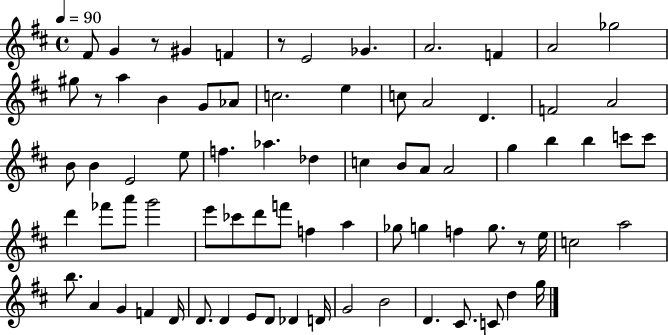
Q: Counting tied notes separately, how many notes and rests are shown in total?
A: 77